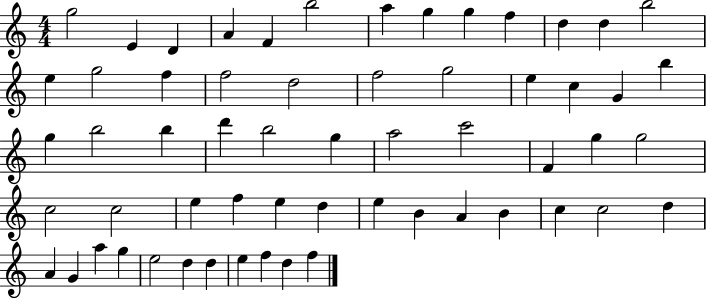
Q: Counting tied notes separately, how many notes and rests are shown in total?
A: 59